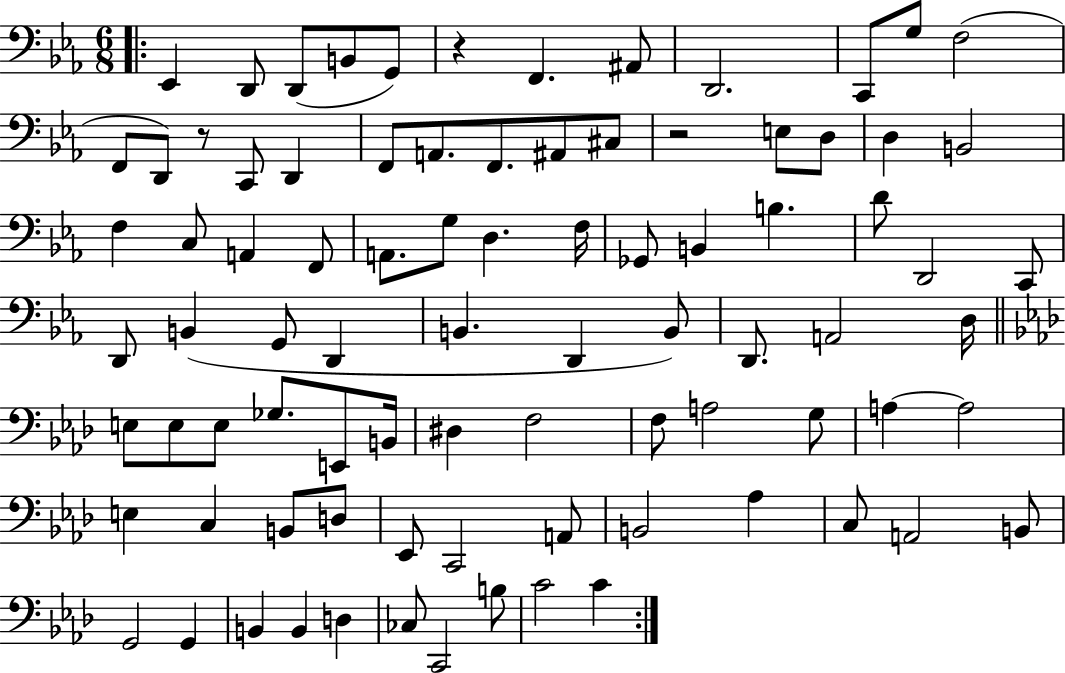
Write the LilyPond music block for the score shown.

{
  \clef bass
  \numericTimeSignature
  \time 6/8
  \key ees \major
  \repeat volta 2 { \bar ".|:" ees,4 d,8 d,8( b,8 g,8) | r4 f,4. ais,8 | d,2. | c,8 g8 f2( | \break f,8 d,8) r8 c,8 d,4 | f,8 a,8. f,8. ais,8 cis8 | r2 e8 d8 | d4 b,2 | \break f4 c8 a,4 f,8 | a,8. g8 d4. f16 | ges,8 b,4 b4. | d'8 d,2 c,8 | \break d,8 b,4( g,8 d,4 | b,4. d,4 b,8) | d,8. a,2 d16 | \bar "||" \break \key aes \major e8 e8 e8 ges8. e,8 b,16 | dis4 f2 | f8 a2 g8 | a4~ a2 | \break e4 c4 b,8 d8 | ees,8 c,2 a,8 | b,2 aes4 | c8 a,2 b,8 | \break g,2 g,4 | b,4 b,4 d4 | ces8 c,2 b8 | c'2 c'4 | \break }
}